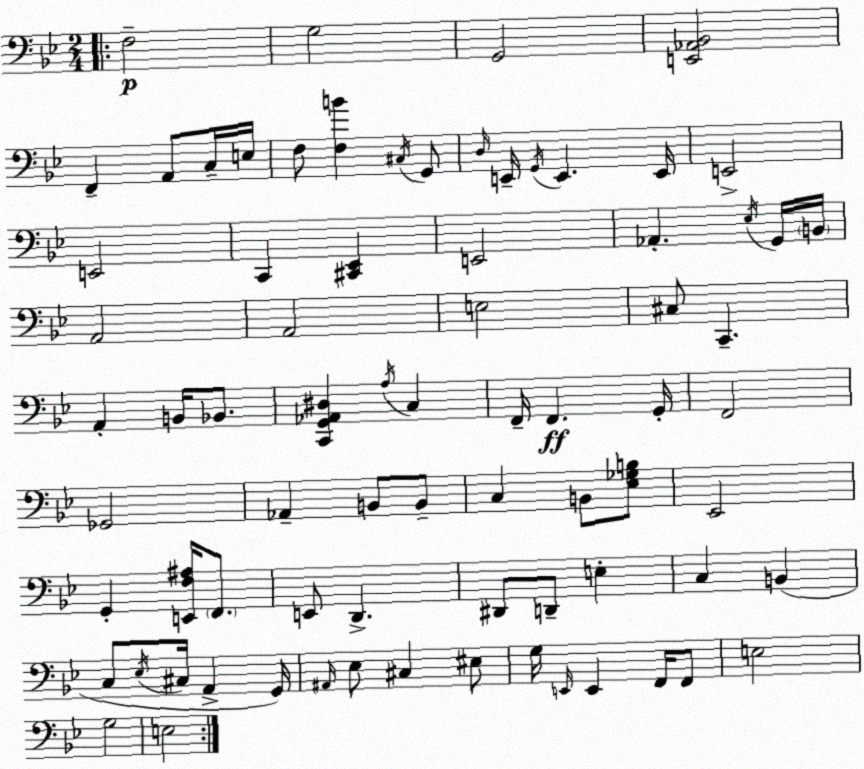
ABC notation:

X:1
T:
M:2/4
L:1/8
K:Gm clef=bass
|: !p!!tenuto!F,4 | G,4 | G,,4 | [=E,,_A,,B,,]4 |
!tenuto!F,,2 A,, !tenuto!C,/2 =E,/2 | F, [F,=B]2 {/^C,/2} G,, | {D,/2} !tenuto!=E,,/2 {/G,,/2} =E,,3 =E,,/2 | !accent!=E,,4 |
=E,,4 | C,,2 [^C,,E,,]2 | =E,,4 | ._A,,3 {/E,/2} G,,/2 =B,,/2 |
A,,4 | A,,4 | =E,4 | ^C, !tenuto!=C,,3 |
.A,,2 =B,,/2 _B,,3/2 | [C,,G,,_A,,^D,]2 {/=A,/2} C,2 | !tenuto!F,,/2 !ff!F,,3 .G,,/2 | F,,4 |
_G,,4 | !tenuto!_A,,2 =B,, !tenuto!=B,, | C,2 =B,, [E,_G,=B,] | E,,4 |
.G,,2 [=E,,F,^A,]/2 F,,3/2 | =E,, !accent!D,,3 | ^D,, !tenuto!=D,, .=E,2 | C,2 (=B,,2 |
C, {/E,/2} ^C,/2 !accent!A,,2 G,,/2) | {^A,,/2} E, ^C,2 ^E, | G,/2 {=E,,/2} =E,,2 F,,/2 F,, | =E,4 |
G,4 | =E,4 :|